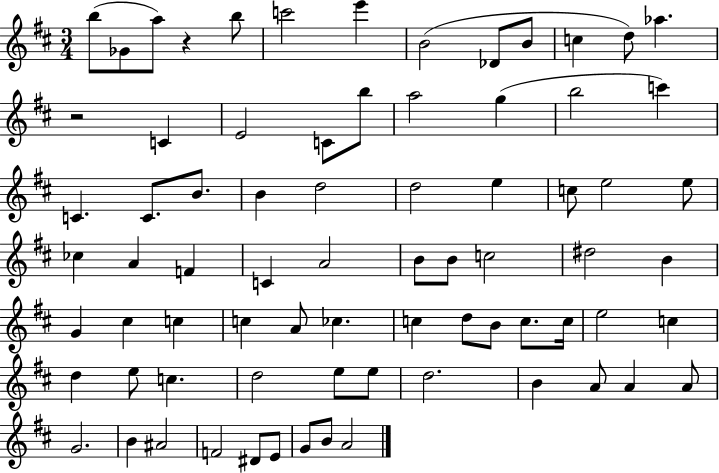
X:1
T:
M:3/4
L:1/8
K:D
(b _G a) z2 b | =c'4 e'2 | (B4 _D B | =c2 d) _a3 |
z4 =C2 | E4 =C b | a4 (g2 | b4 =c'2) |
=C3 =C3/2 B3/2 | B2 d4 | d4 e2 | =c e4 e |
_c2 A2 =F2 | =C2 A4 | B B =c4 | ^d4 B2 |
G2 c2 =c2 | =c2 A _c3 | =c2 d B =c3/2 =c/2 | e4 =c2 |
d2 e =c3 | d4 e e | d6 | B2 A A2 A |
G6 | B2 ^A4 | =F4 ^D E | G B A4 |]